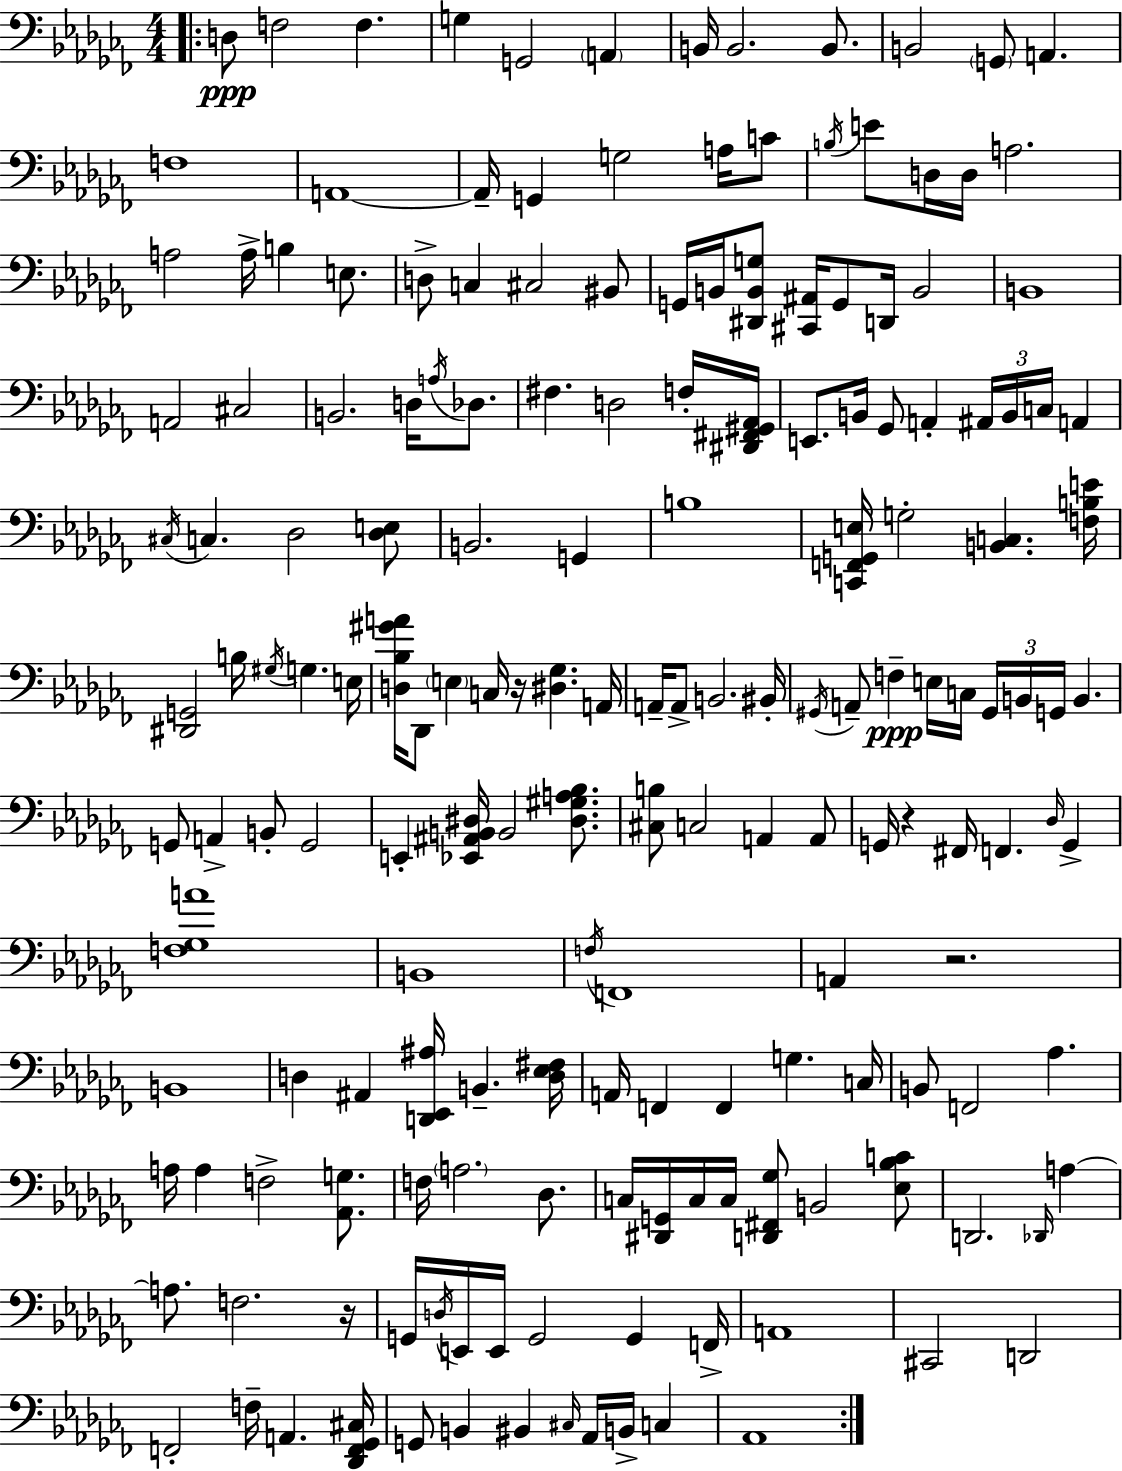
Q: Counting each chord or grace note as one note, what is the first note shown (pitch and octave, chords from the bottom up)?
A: D3